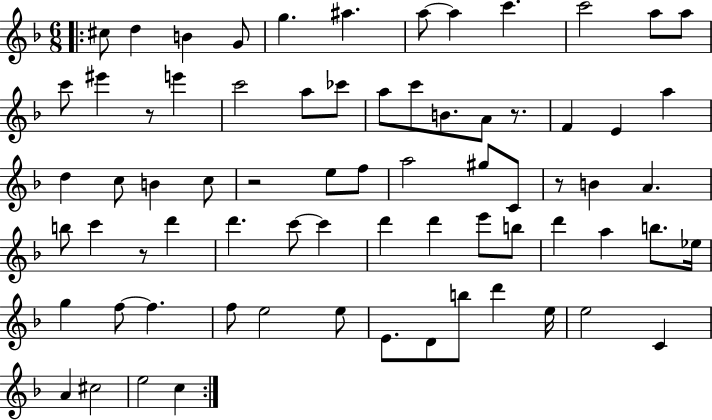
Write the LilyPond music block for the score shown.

{
  \clef treble
  \numericTimeSignature
  \time 6/8
  \key f \major
  \repeat volta 2 { \bar ".|:" cis''8 d''4 b'4 g'8 | g''4. ais''4. | a''8~ a''4 c'''4. | c'''2 a''8 a''8 | \break c'''8 eis'''4 r8 e'''4 | c'''2 a''8 ces'''8 | a''8 c'''8 b'8. a'8 r8. | f'4 e'4 a''4 | \break d''4 c''8 b'4 c''8 | r2 e''8 f''8 | a''2 gis''8 c'8 | r8 b'4 a'4. | \break b''8 c'''4 r8 d'''4 | d'''4. c'''8~ c'''4 | d'''4 d'''4 e'''8 b''8 | d'''4 a''4 b''8. ees''16 | \break g''4 f''8~ f''4. | f''8 e''2 e''8 | e'8. d'8 b''8 d'''4 e''16 | e''2 c'4 | \break a'4 cis''2 | e''2 c''4 | }
}